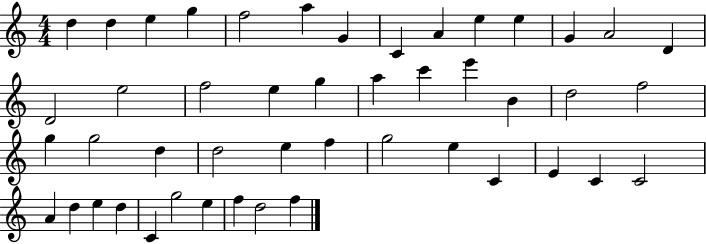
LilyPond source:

{
  \clef treble
  \numericTimeSignature
  \time 4/4
  \key c \major
  d''4 d''4 e''4 g''4 | f''2 a''4 g'4 | c'4 a'4 e''4 e''4 | g'4 a'2 d'4 | \break d'2 e''2 | f''2 e''4 g''4 | a''4 c'''4 e'''4 b'4 | d''2 f''2 | \break g''4 g''2 d''4 | d''2 e''4 f''4 | g''2 e''4 c'4 | e'4 c'4 c'2 | \break a'4 d''4 e''4 d''4 | c'4 g''2 e''4 | f''4 d''2 f''4 | \bar "|."
}